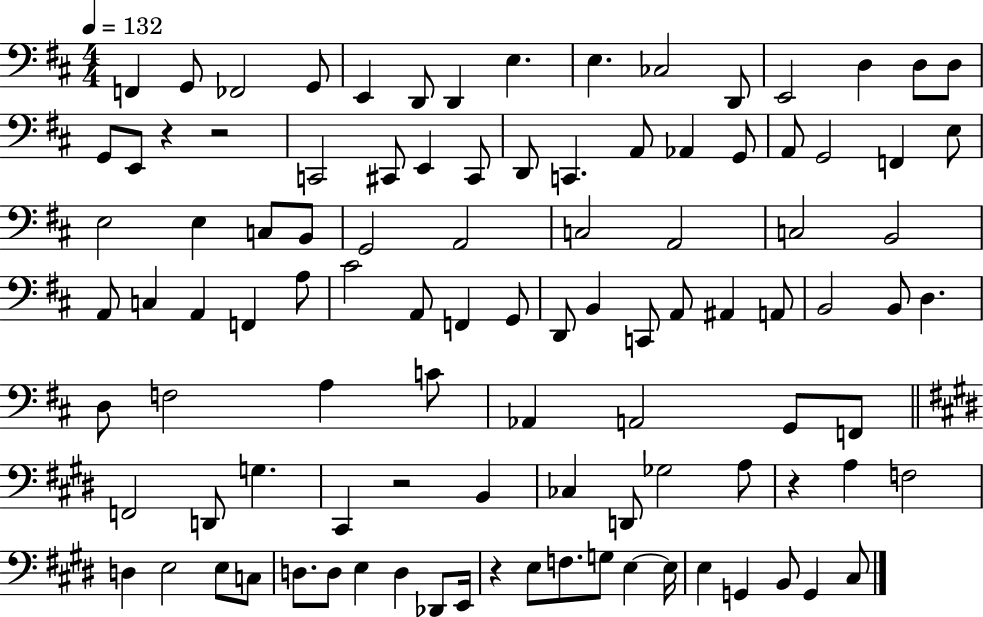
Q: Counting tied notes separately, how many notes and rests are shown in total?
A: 102